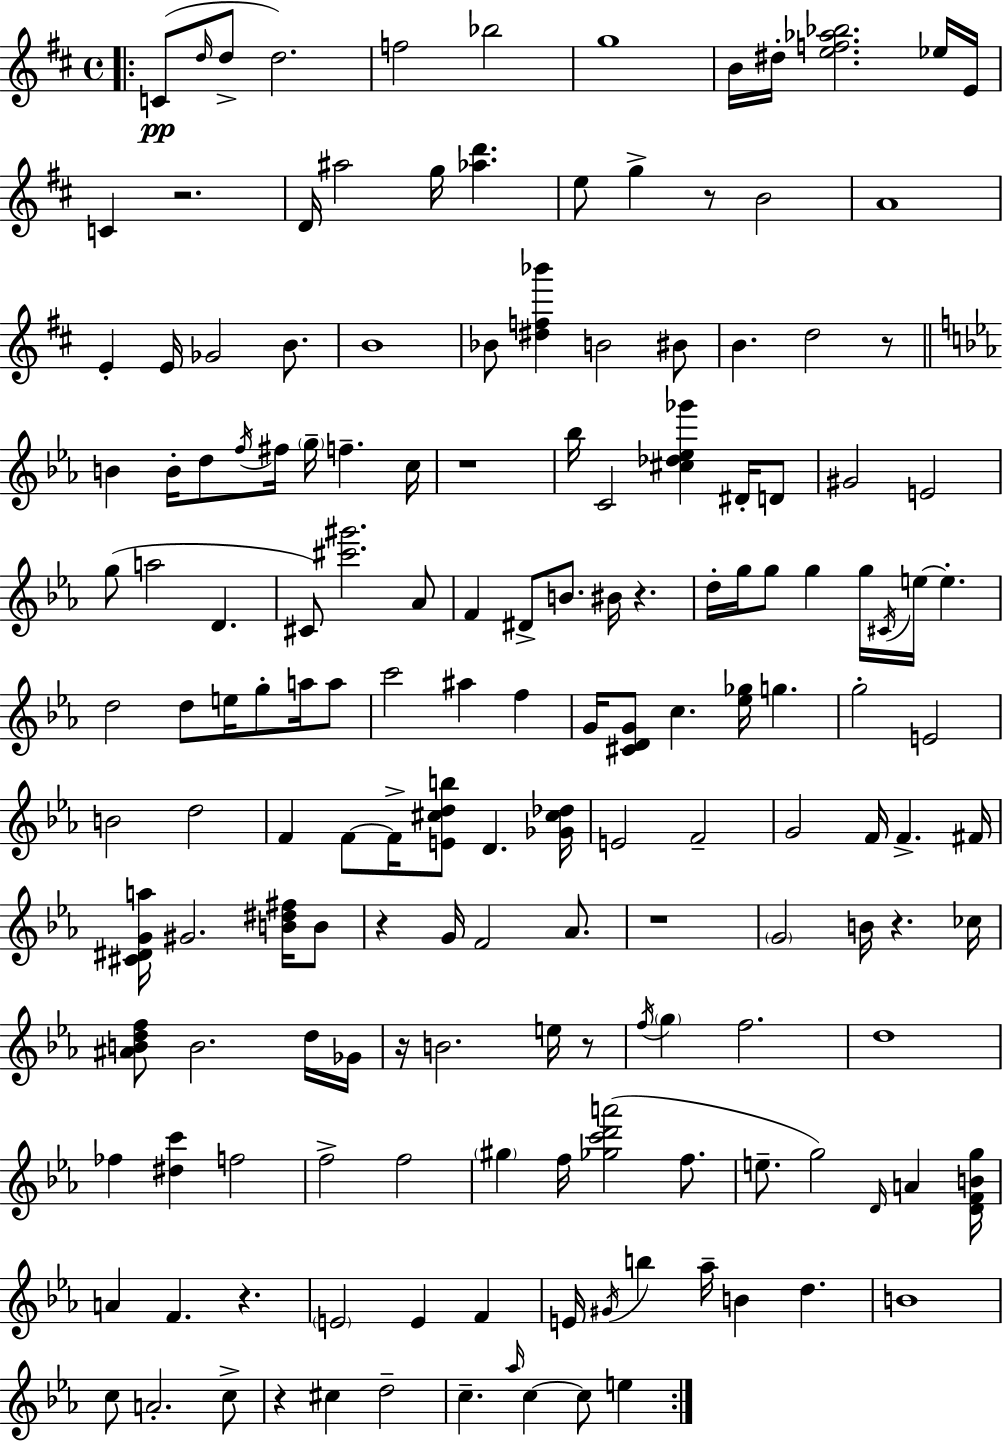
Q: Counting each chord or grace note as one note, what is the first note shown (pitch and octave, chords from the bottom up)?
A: C4